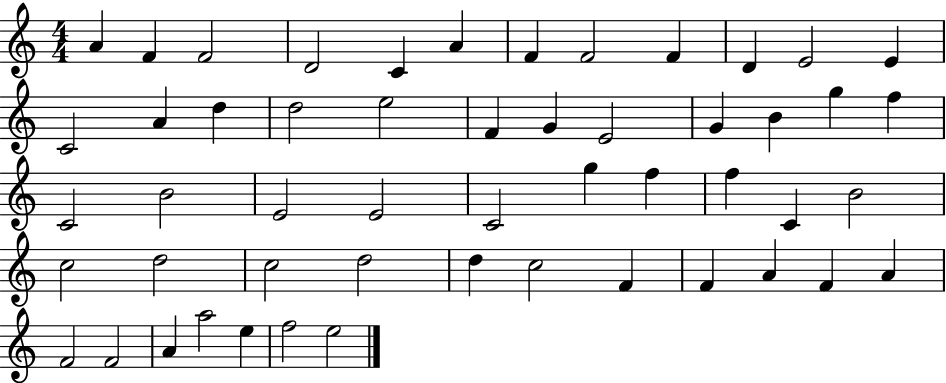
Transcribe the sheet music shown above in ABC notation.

X:1
T:
M:4/4
L:1/8
K:C
A2 F2 F4 | D4 C2 A2 | F2 F4 F2 | D2 E4 E2 |
C4 A2 d2 | d4 e4 | F2 G2 E4 | G2 B2 g2 f2 |
C4 B4 | E4 E4 | C4 g2 f2 | f2 C2 B4 |
c4 d4 | c4 d4 | d2 c4 F2 | F2 A2 F2 A2 |
F4 F4 | A2 a4 e2 | f4 e4 |]